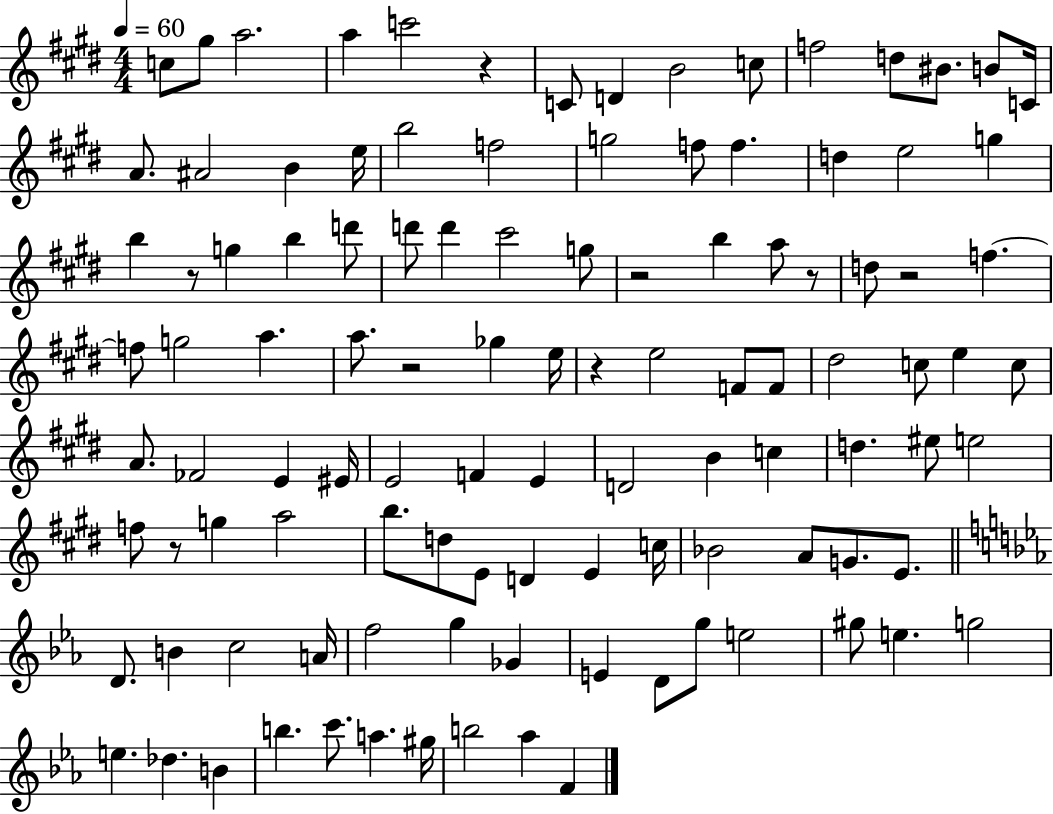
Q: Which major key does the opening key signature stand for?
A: E major